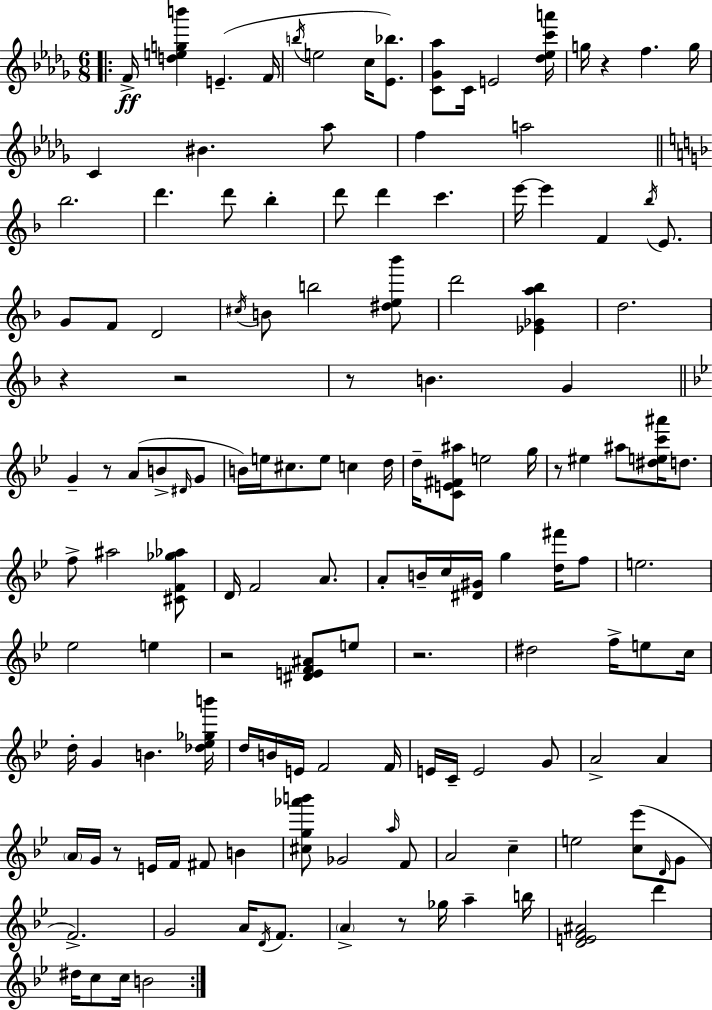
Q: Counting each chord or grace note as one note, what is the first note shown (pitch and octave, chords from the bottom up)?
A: F4